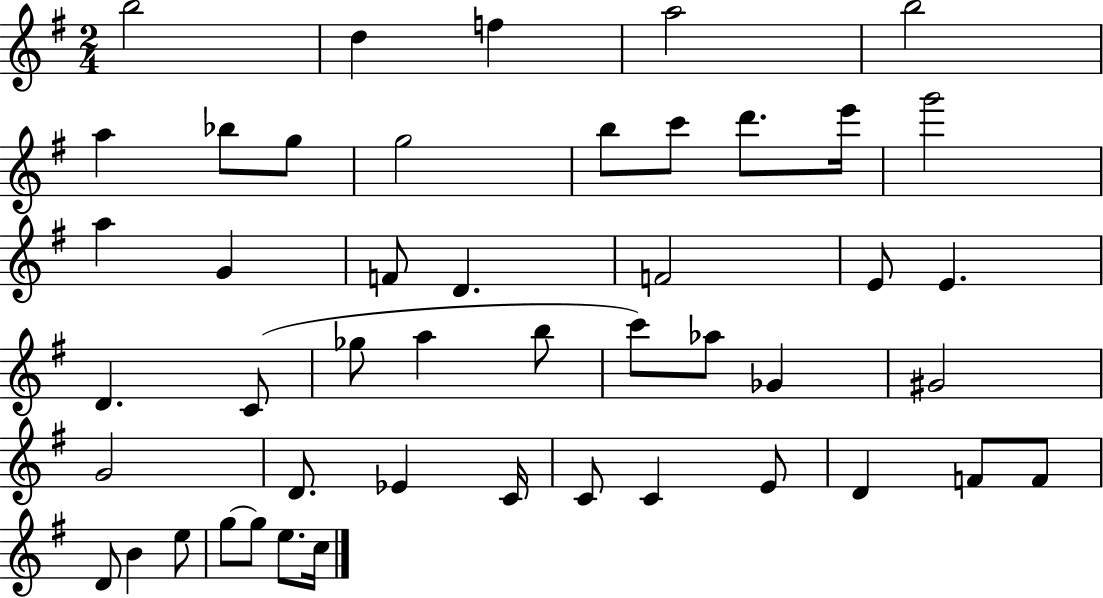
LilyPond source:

{
  \clef treble
  \numericTimeSignature
  \time 2/4
  \key g \major
  b''2 | d''4 f''4 | a''2 | b''2 | \break a''4 bes''8 g''8 | g''2 | b''8 c'''8 d'''8. e'''16 | g'''2 | \break a''4 g'4 | f'8 d'4. | f'2 | e'8 e'4. | \break d'4. c'8( | ges''8 a''4 b''8 | c'''8) aes''8 ges'4 | gis'2 | \break g'2 | d'8. ees'4 c'16 | c'8 c'4 e'8 | d'4 f'8 f'8 | \break d'8 b'4 e''8 | g''8~ g''8 e''8. c''16 | \bar "|."
}